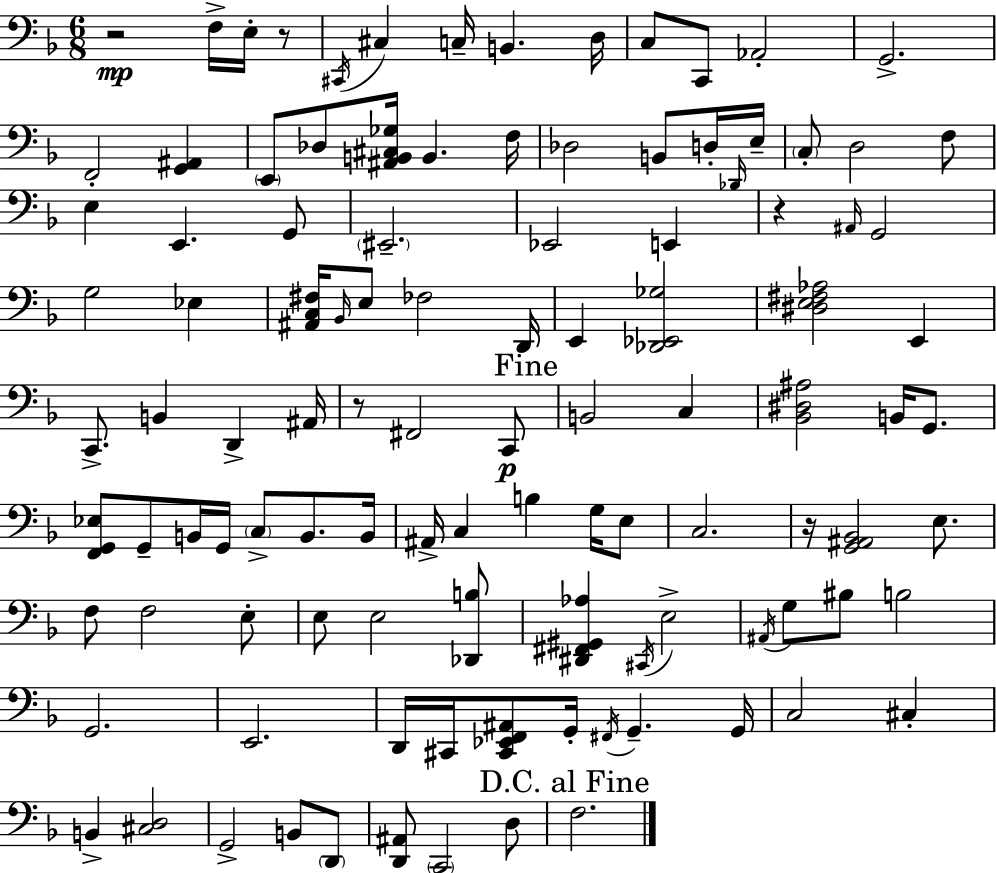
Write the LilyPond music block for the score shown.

{
  \clef bass
  \numericTimeSignature
  \time 6/8
  \key f \major
  r2\mp f16-> e16-. r8 | \acciaccatura { cis,16 } cis4 c16-- b,4. d16 | c8 c,8 aes,2-. | g,2.-> | \break f,2-. <g, ais,>4 | \parenthesize e,8 des8 <ais, b, cis ges>16 b,4. f16 | des2 b,8 d16-. \grace { des,16 } e16-- | \parenthesize c8-. d2 f8 | \break e4 e,4. g,8 | \parenthesize eis,2.-- | ees,2 e,4 | r4 \grace { ais,16 } g,2 | \break g2 ees4 | <ais, c fis>16 \grace { bes,16 } e8 fes2 d,16 | e,4 <des, ees, ges>2 | <dis e fis aes>2 e,4 | \break c,8.-> b,4 d,4-> ais,16 | r8 fis,2 c,8\p | \once \override Score.RehearsalMark.break-visibility = #begin-of-line-invisible \once \override Score.RehearsalMark.self-alignment-X = #RIGHT \mark "Fine" b,2 c4 | <bes, dis ais>2 b,16 g,8. | \break <f, g, ees>8 g,8-- b,16 g,16 \parenthesize c8-> b,8. b,16 | ais,16-> c4 b4 g16 e8 | c2. | r16 <g, ais, bes,>2 e8. | \break f8 f2 e8-. | e8 e2 <des, b>8 | <dis, fis, gis, aes>4 \acciaccatura { cis,16 } e2-> | \acciaccatura { ais,16 } g8 bis8 b2 | \break g,2. | e,2. | d,16 cis,16 <cis, ees, f, ais,>8 g,16-. \acciaccatura { fis,16 } g,4.-- g,16 | c2 cis4-. | \break b,4-> <cis d>2 | g,2-> b,8 \parenthesize d,8 | <d, ais,>8 \parenthesize c,2 d8 | f2. | \break \once \override Score.RehearsalMark.break-visibility = #begin-of-line-invisible \once \override Score.RehearsalMark.self-alignment-X = #RIGHT \mark "D.C. al Fine" \bar "|."
}